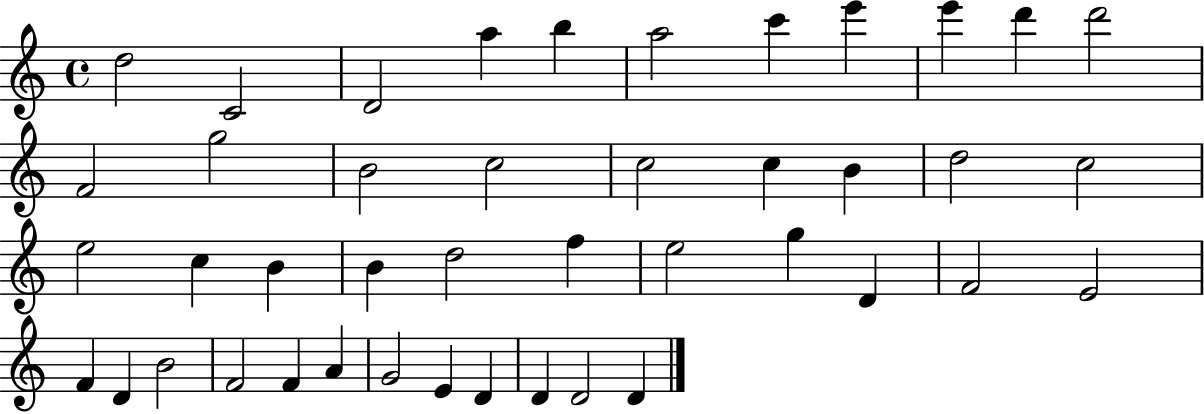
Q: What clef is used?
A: treble